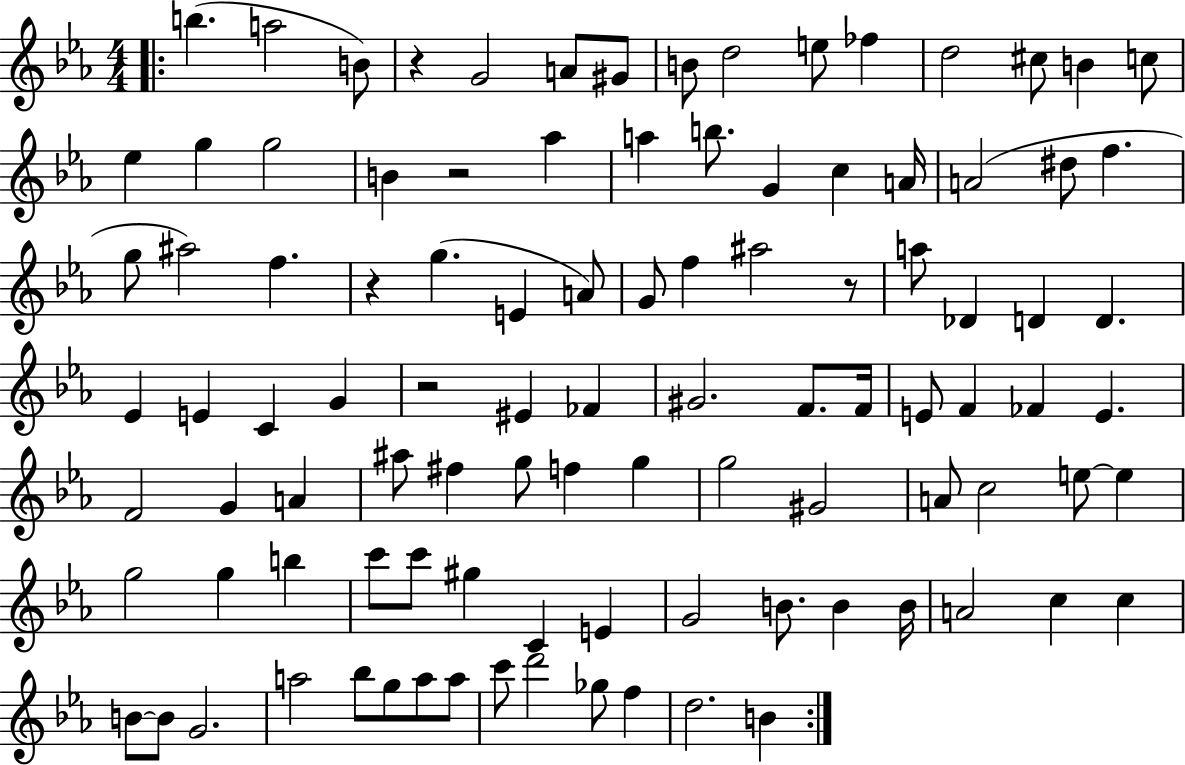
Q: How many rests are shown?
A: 5